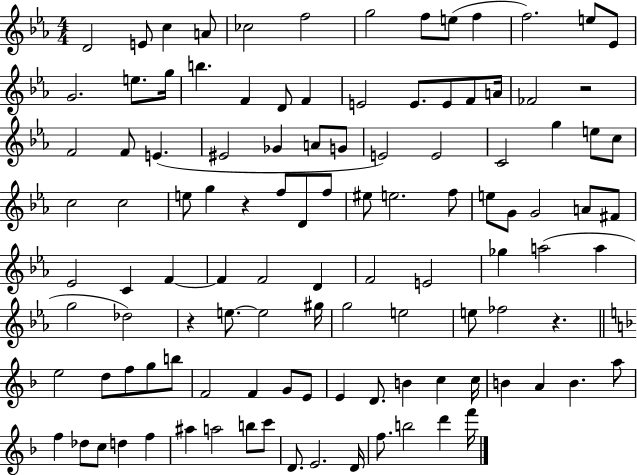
{
  \clef treble
  \numericTimeSignature
  \time 4/4
  \key ees \major
  d'2 e'8 c''4 a'8 | ces''2 f''2 | g''2 f''8 e''8( f''4 | f''2.) e''8 ees'8 | \break g'2. e''8. g''16 | b''4. f'4 d'8 f'4 | e'2 e'8. e'8 f'8 a'16 | fes'2 r2 | \break f'2 f'8 e'4.( | eis'2 ges'4 a'8 g'8 | e'2) e'2 | c'2 g''4 e''8 c''8 | \break c''2 c''2 | e''8 g''4 r4 f''8 d'8 f''8 | eis''8 e''2. f''8 | e''8 g'8 g'2 a'8 fis'8 | \break ees'2 c'4 f'4~ | f'4 f'2 d'4 | f'2 e'2 | ges''4 a''2( a''4 | \break g''2 des''2) | r4 e''8.~ e''2 gis''16 | g''2 e''2 | e''8 fes''2 r4. | \break \bar "||" \break \key f \major e''2 d''8 f''8 g''8 b''8 | f'2 f'4 g'8 e'8 | e'4 d'8. b'4 c''4 c''16 | b'4 a'4 b'4. a''8 | \break f''4 des''8 c''8 d''4 f''4 | ais''4 a''2 b''8 c'''8 | d'8. e'2. d'16 | f''8. b''2 d'''4 f'''16 | \break \bar "|."
}